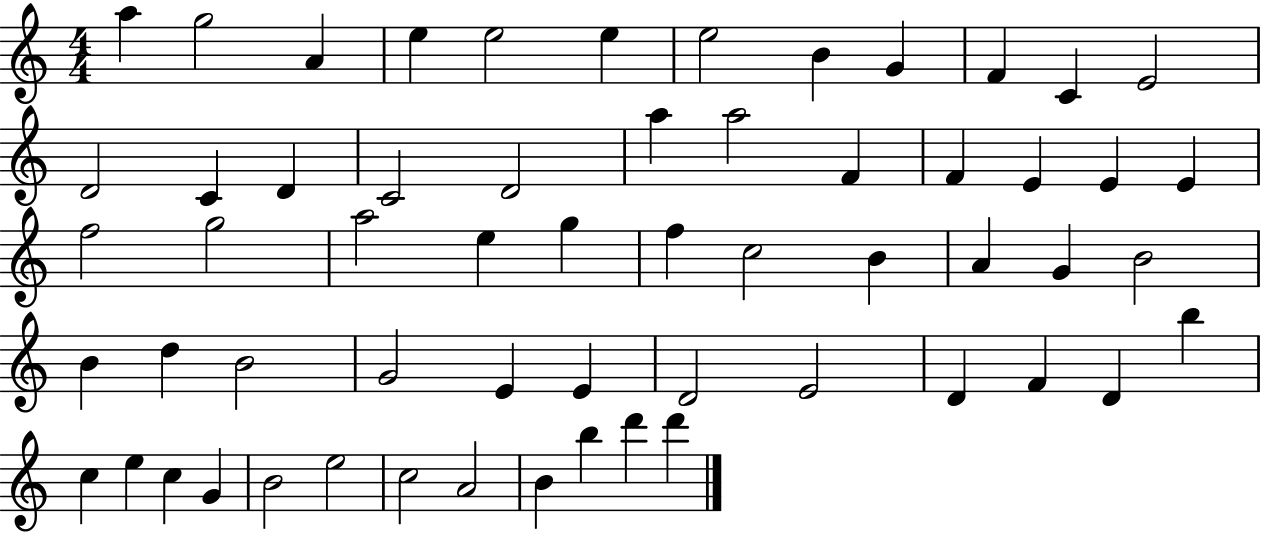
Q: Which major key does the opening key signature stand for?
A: C major